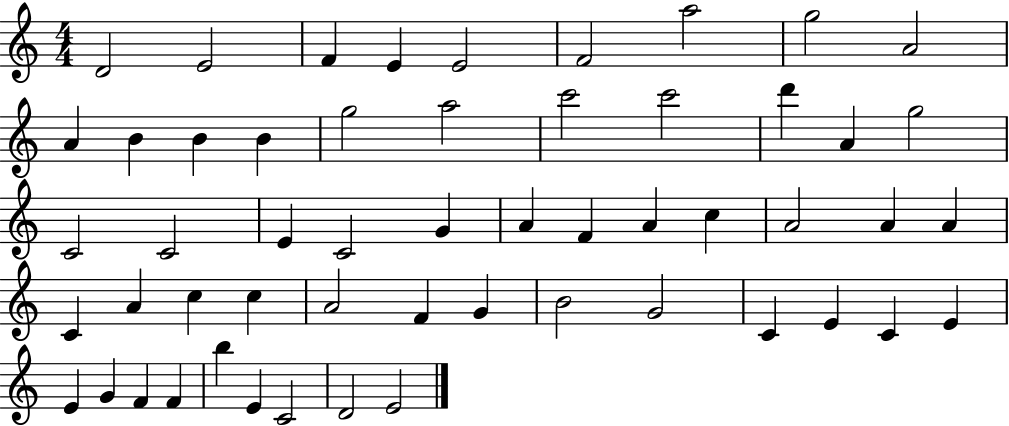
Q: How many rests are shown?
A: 0